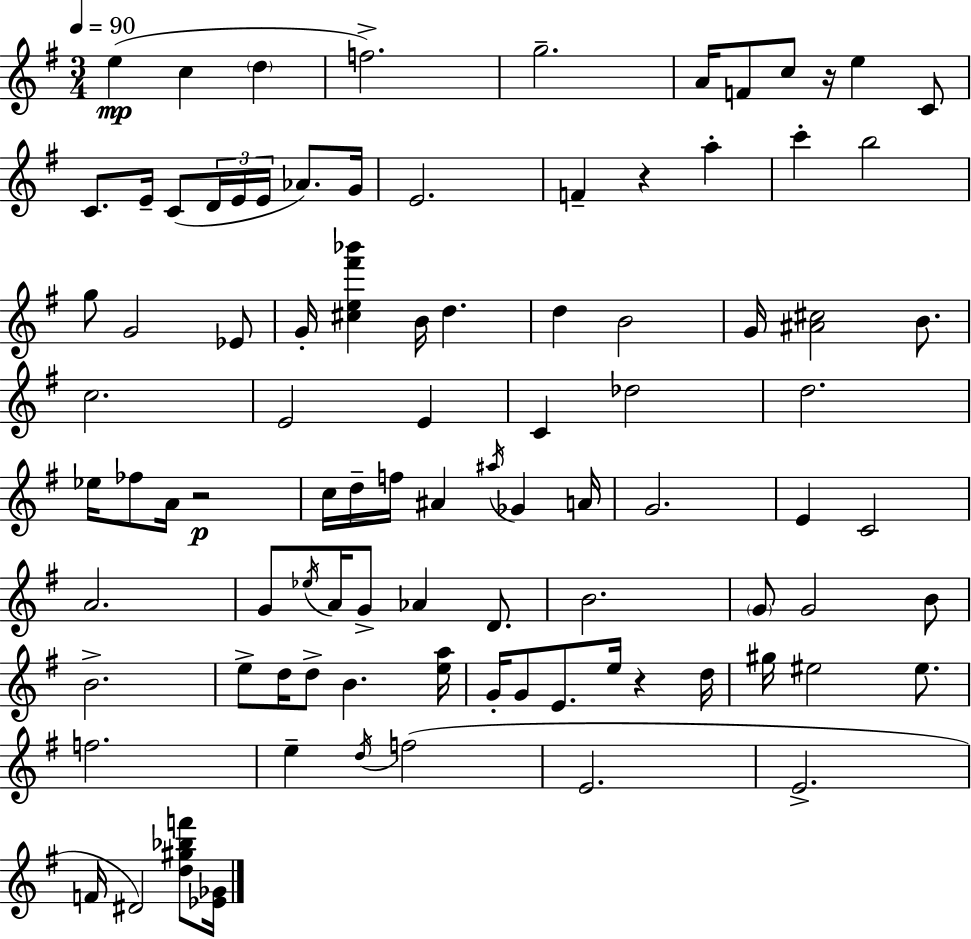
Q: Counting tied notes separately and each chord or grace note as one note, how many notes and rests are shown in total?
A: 93